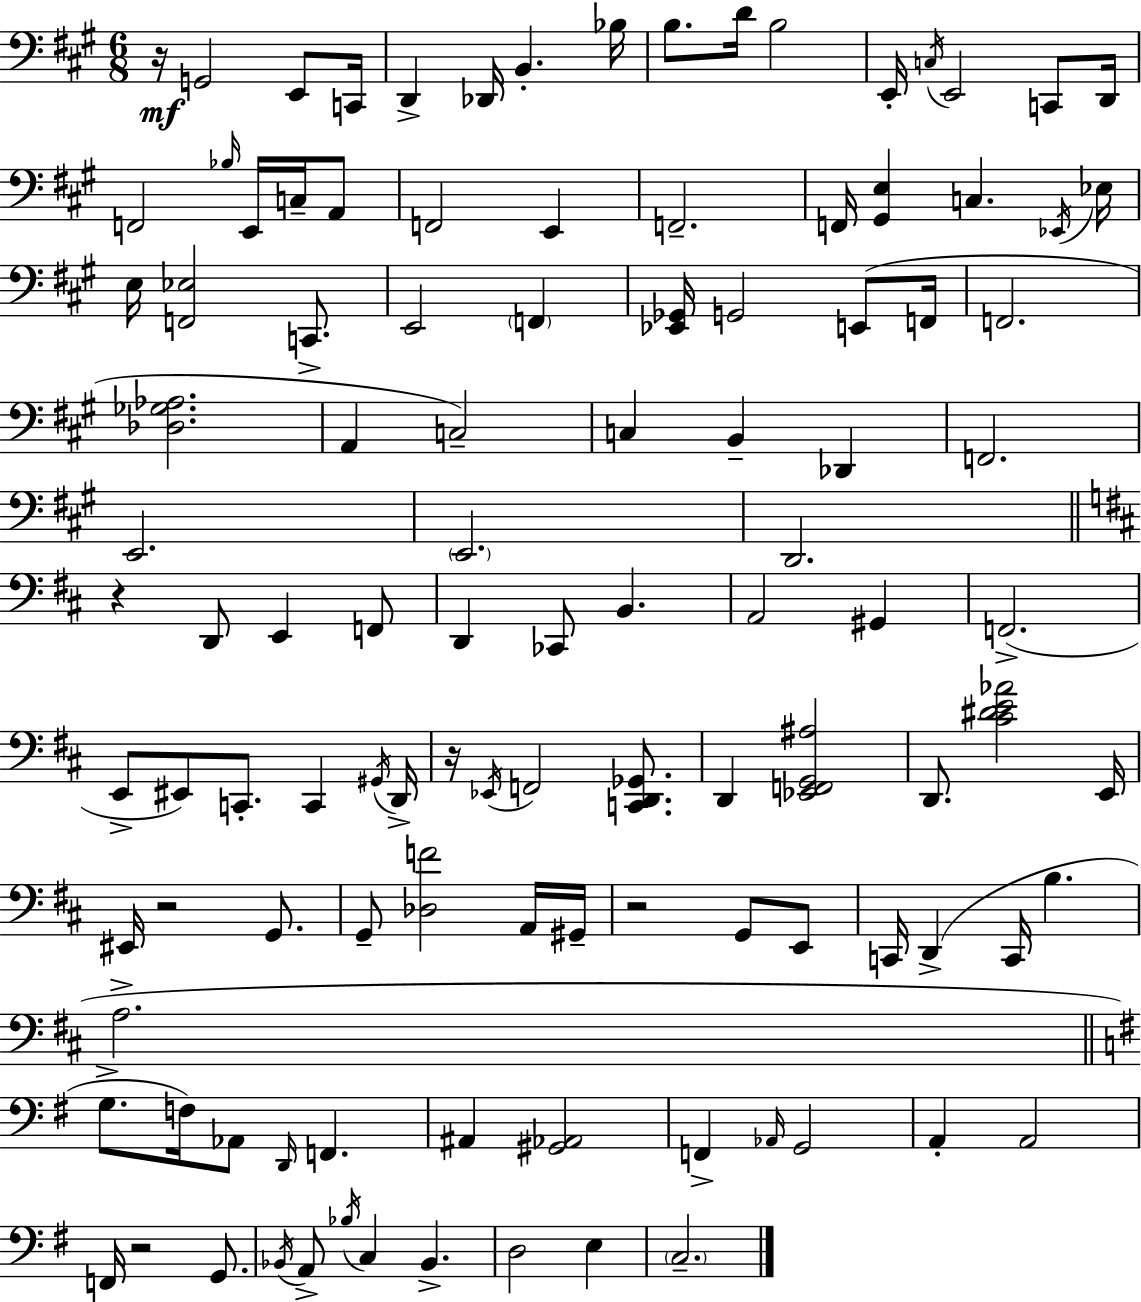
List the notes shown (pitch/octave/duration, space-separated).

R/s G2/h E2/e C2/s D2/q Db2/s B2/q. Bb3/s B3/e. D4/s B3/h E2/s {C3/s} E2/h C2/e D2/s F2/h {Bb3/s} E2/s C3/s A2/e F2/h E2/q F2/h. F2/s [G#2,E3]/q C3/q. {Eb2/s} Eb3/s E3/s [F2,Eb3]/h C2/e. E2/h F2/q [Eb2,Gb2]/s G2/h E2/e F2/s F2/h. [Db3,Gb3,Ab3]/h. A2/q C3/h C3/q B2/q Db2/q F2/h. E2/h. E2/h. D2/h. R/q D2/e E2/q F2/e D2/q Cb2/e B2/q. A2/h G#2/q F2/h. E2/e E#2/e C2/e. C2/q {G#2/s} D2/s R/s {Eb2/s} F2/h [C2,D2,Gb2]/e. D2/q [Eb2,F2,G2,A#3]/h D2/e. [C#4,D#4,E4,Ab4]/h E2/s E#2/s R/h G2/e. G2/e [Db3,F4]/h A2/s G#2/s R/h G2/e E2/e C2/s D2/q C2/s B3/q. A3/h. G3/e. F3/s Ab2/e {D2/s} F2/q. A#2/q [G#2,Ab2]/h F2/q {Ab2/s} G2/h A2/q A2/h F2/s R/h G2/e. {Bb2/s} A2/e {Bb3/s} C3/q Bb2/q. D3/h E3/q C3/h.